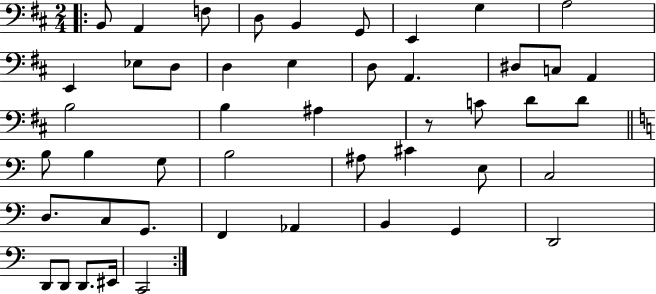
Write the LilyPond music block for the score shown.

{
  \clef bass
  \numericTimeSignature
  \time 2/4
  \key d \major
  \repeat volta 2 { \bar ".|:" b,8 a,4 f8 | d8 b,4 g,8 | e,4 g4 | a2 | \break e,4 ees8 d8 | d4 e4 | d8 a,4. | dis8 c8 a,4 | \break b2 | b4 ais4 | r8 c'8 d'8 d'8 | \bar "||" \break \key a \minor b8 b4 g8 | b2 | ais8 cis'4 e8 | c2 | \break d8. c8 g,8. | f,4 aes,4 | b,4 g,4 | d,2 | \break d,8 d,8 d,8. eis,16 | c,2 | }
}